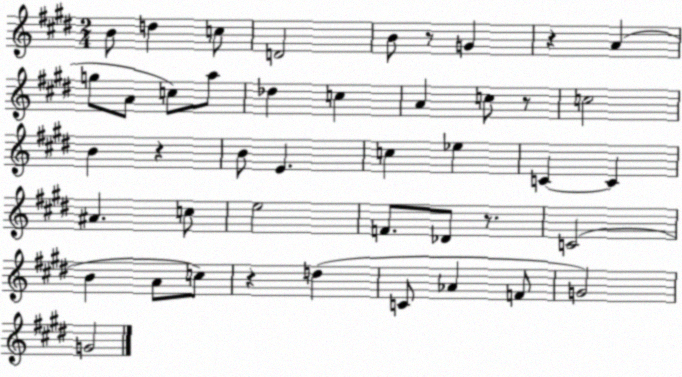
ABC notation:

X:1
T:
M:2/4
L:1/8
K:E
B =d2 =c | =D4 | B z =G2 | z2 (A2 |
=g A =c) a | _d2 =c2 | A2 =c z | =c4 |
B2 z2 | B E3 | =c2 _e2 | =C2- =C2 |
^A3 =c | e4 | =F3/2 _D z3/2 | (=C4 |
B2 A =c) | z2 (=d2 | =C _A2 =F | =G4) |
=G4 |]